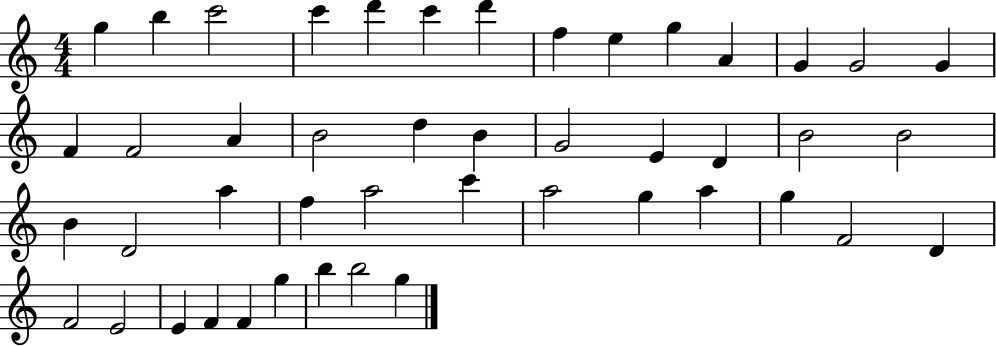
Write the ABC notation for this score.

X:1
T:
M:4/4
L:1/8
K:C
g2 b2 c'4 | c'2 d'2 c'2 d'2 | f2 e2 g2 A2 | G2 G4 G2 |
F2 F4 A2 | B4 d2 B2 | G4 E2 D2 | B4 B4 |
B2 D4 a2 | f2 a4 c'2 | a4 g2 a2 | g2 F4 D2 |
F4 E4 | E2 F2 F2 g2 | b2 b4 g2 |]